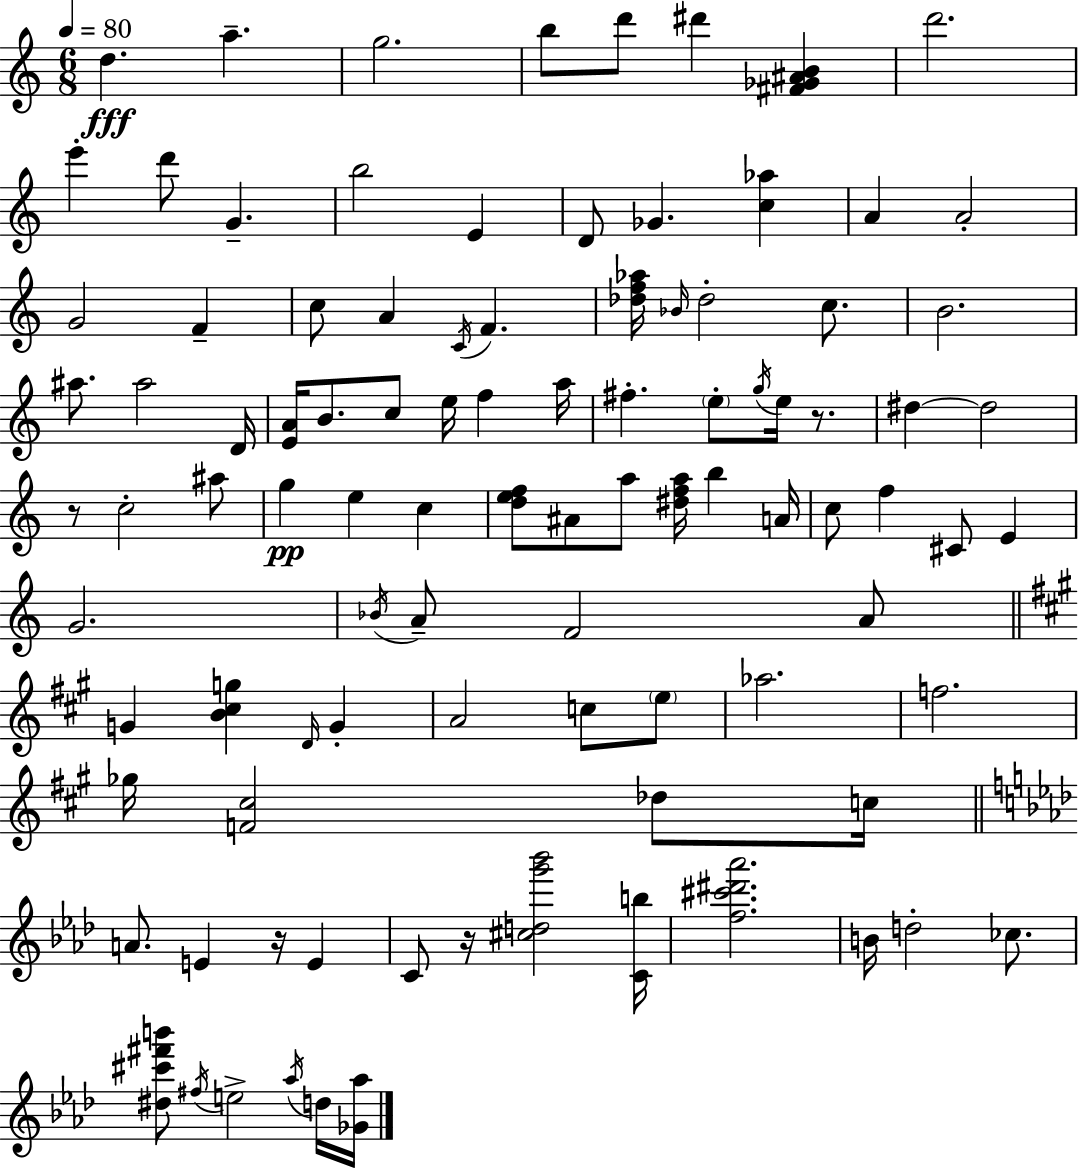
{
  \clef treble
  \numericTimeSignature
  \time 6/8
  \key a \minor
  \tempo 4 = 80
  d''4.\fff a''4.-- | g''2. | b''8 d'''8 dis'''4 <fis' ges' ais' b'>4 | d'''2. | \break e'''4-. d'''8 g'4.-- | b''2 e'4 | d'8 ges'4. <c'' aes''>4 | a'4 a'2-. | \break g'2 f'4-- | c''8 a'4 \acciaccatura { c'16 } f'4. | <des'' f'' aes''>16 \grace { bes'16 } des''2-. c''8. | b'2. | \break ais''8. ais''2 d'16 | <e' a'>16 b'8. c''8 e''16 f''4 a''16 | fis''4.-. \parenthesize e''8-. \acciaccatura { g''16 } e''16 r8. | dis''4~ dis''2 | \break r8 c''2-. ais''8 | g''4\pp e''4 c''4 | <d'' e'' f''>8 ais'8 a''8 <dis'' f'' a''>16 b''4 a'16 | c''8 f''4 cis'8 e'4 | \break g'2. | \acciaccatura { bes'16 } a'8-- f'2 a'8 | \bar "||" \break \key a \major g'4 <b' cis'' g''>4 \grace { d'16 } g'4-. | a'2 c''8 \parenthesize e''8 | aes''2. | f''2. | \break ges''16 <f' cis''>2 des''8 c''16 | \bar "||" \break \key f \minor a'8. e'4 r16 e'4 | c'8 r16 <cis'' d'' g''' bes'''>2 <c' b''>16 | <f'' cis''' dis''' aes'''>2. | b'16 d''2-. ces''8. | \break <dis'' cis''' fis''' b'''>8 \acciaccatura { fis''16 } e''2-> \acciaccatura { aes''16 } d''16 <ges' aes''>16 | \bar "|."
}